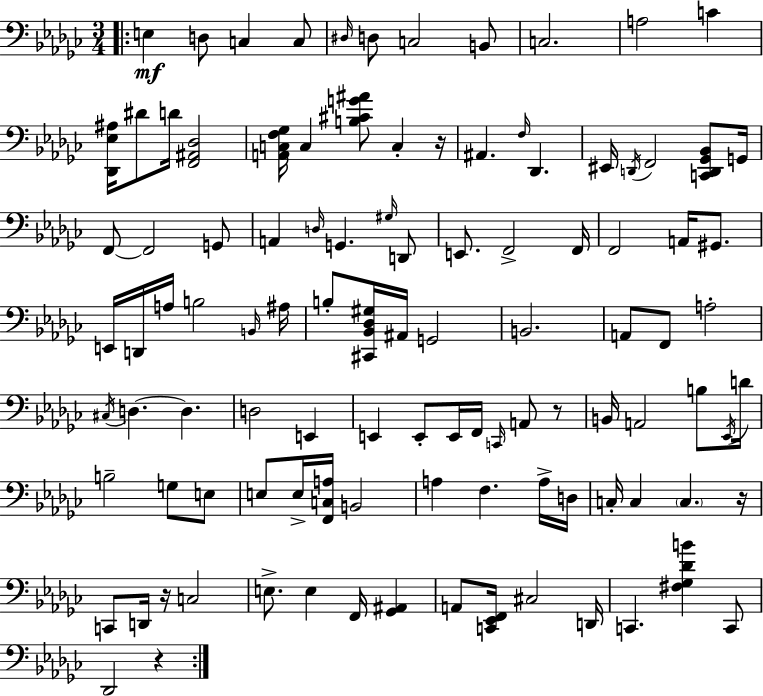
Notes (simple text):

E3/q D3/e C3/q C3/e {D#3/s} D3/e C3/h B2/e C3/h. A3/h C4/q [Db2,Eb3,A#3]/s D#4/e D4/s [F2,A#2,Db3]/h [A2,C3,F3,Gb3]/s C3/q [B3,C#4,G4,A#4]/e C3/q R/s A#2/q. {F3/s} Db2/q. E#2/s {D2/s} F2/h [C2,D2,Gb2,Bb2]/e G2/s F2/e F2/h G2/e A2/q {D3/s} G2/q. {G#3/s} D2/e E2/e. F2/h F2/s F2/h A2/s G#2/e. E2/s D2/s A3/s B3/h {B2/s} A#3/s B3/e [C#2,Bb2,Db3,G#3]/s A#2/s G2/h B2/h. A2/e F2/e A3/h {C#3/s} D3/q. D3/q. D3/h E2/q E2/q E2/e E2/s F2/s {C2/s} A2/e R/e B2/s A2/h B3/e {Eb2/s} D4/s B3/h G3/e E3/e E3/e E3/s [F2,C3,A3]/s B2/h A3/q F3/q. A3/s D3/s C3/s C3/q C3/q. R/s C2/e D2/s R/s C3/h E3/e. E3/q F2/s [Gb2,A#2]/q A2/e [C2,Eb2,F2]/s C#3/h D2/s C2/q. [F#3,Gb3,Db4,B4]/q C2/e Db2/h R/q